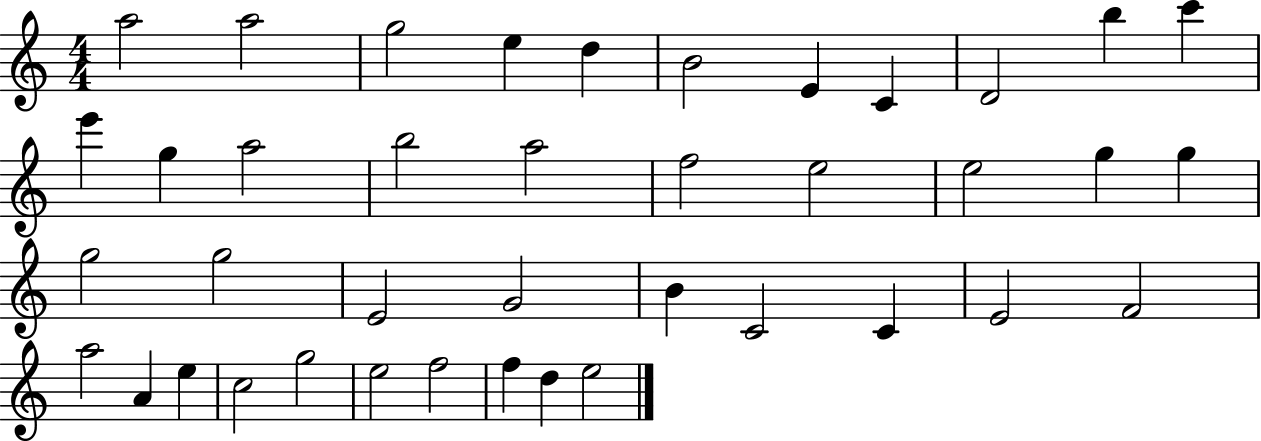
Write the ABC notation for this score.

X:1
T:
M:4/4
L:1/8
K:C
a4 a4 | g4 e2 d2 | B4 E2 C2 | D4 b2 c'2 |
e'2 g2 a4 | b4 a4 | f4 e4 | e4 g2 g2 |
g4 g4 | E4 G4 | B2 C4 C2 | E4 F4 |
a4 A2 e2 | c4 g4 | e4 f4 | f2 d2 e4 |]